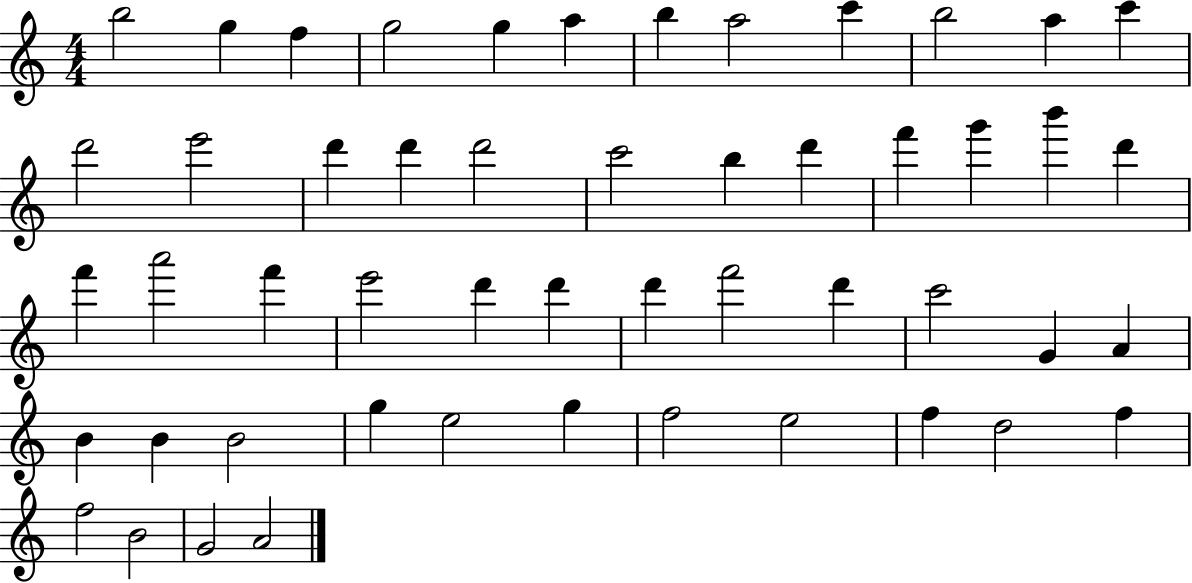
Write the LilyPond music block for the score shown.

{
  \clef treble
  \numericTimeSignature
  \time 4/4
  \key c \major
  b''2 g''4 f''4 | g''2 g''4 a''4 | b''4 a''2 c'''4 | b''2 a''4 c'''4 | \break d'''2 e'''2 | d'''4 d'''4 d'''2 | c'''2 b''4 d'''4 | f'''4 g'''4 b'''4 d'''4 | \break f'''4 a'''2 f'''4 | e'''2 d'''4 d'''4 | d'''4 f'''2 d'''4 | c'''2 g'4 a'4 | \break b'4 b'4 b'2 | g''4 e''2 g''4 | f''2 e''2 | f''4 d''2 f''4 | \break f''2 b'2 | g'2 a'2 | \bar "|."
}